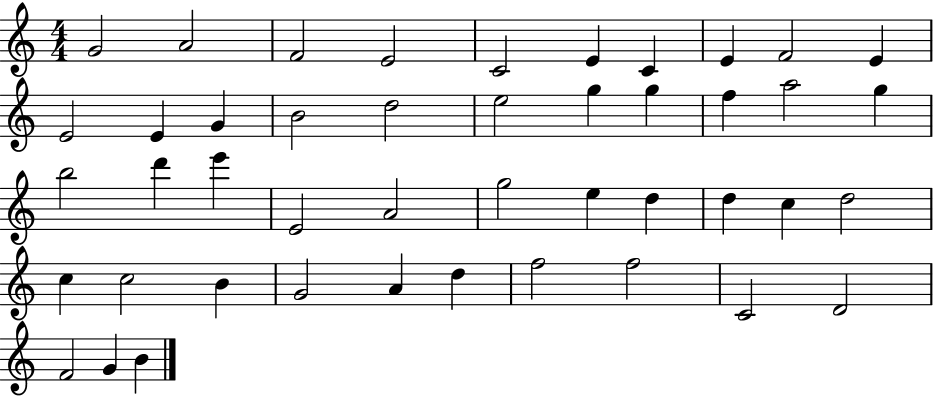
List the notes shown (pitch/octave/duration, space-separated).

G4/h A4/h F4/h E4/h C4/h E4/q C4/q E4/q F4/h E4/q E4/h E4/q G4/q B4/h D5/h E5/h G5/q G5/q F5/q A5/h G5/q B5/h D6/q E6/q E4/h A4/h G5/h E5/q D5/q D5/q C5/q D5/h C5/q C5/h B4/q G4/h A4/q D5/q F5/h F5/h C4/h D4/h F4/h G4/q B4/q